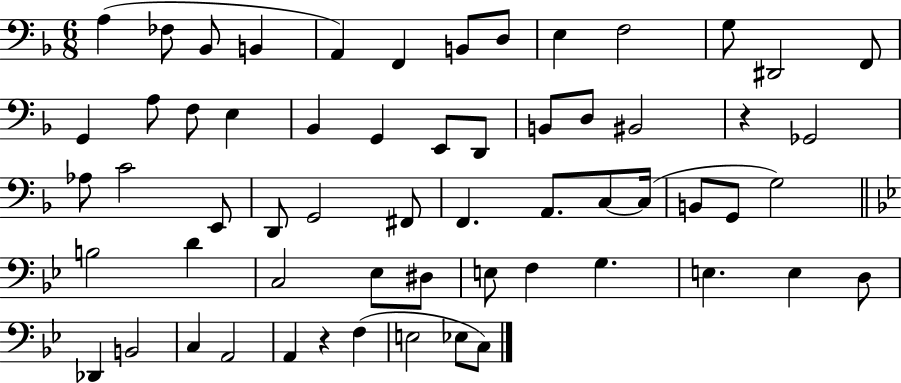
X:1
T:
M:6/8
L:1/8
K:F clef=bass
(A,2 _F, B,, =B,,2 | A,,2) F,,2 =B,, D, | E,2 F,4 | G, ^D,,4 F,, |
G,,2 A, F, E,2 | B,,2 G,,2 E,, D,, | =B,, D, ^B,,4 | z2 _G,,4 |
_A, C4 E,, | D,, G,,4 ^F,, | F,,3 A,,3/2 C,- (C,/2 | =B,, G,, G,4) ||
K:Gm clef=bass
=B,4 D2 | C,4 E, ^D, | =E, F,2 G,3 | =E,3 =E,2 D, |
_D,,2 =B,,4 | C,2 A,,4 | A,,2 z2 (F,2 | =E,4 _E, C,) |]